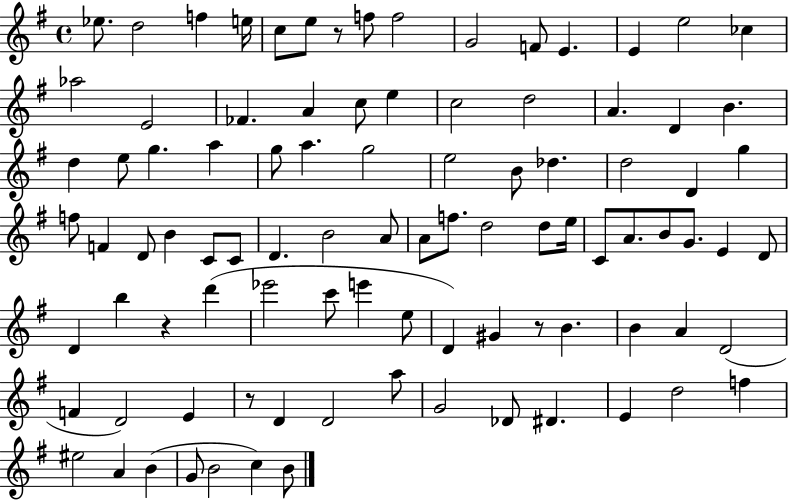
Eb5/e. D5/h F5/q E5/s C5/e E5/e R/e F5/e F5/h G4/h F4/e E4/q. E4/q E5/h Cb5/q Ab5/h E4/h Fb4/q. A4/q C5/e E5/q C5/h D5/h A4/q. D4/q B4/q. D5/q E5/e G5/q. A5/q G5/e A5/q. G5/h E5/h B4/e Db5/q. D5/h D4/q G5/q F5/e F4/q D4/e B4/q C4/e C4/e D4/q. B4/h A4/e A4/e F5/e. D5/h D5/e E5/s C4/e A4/e. B4/e G4/e. E4/q D4/e D4/q B5/q R/q D6/q Eb6/h C6/e E6/q E5/e D4/q G#4/q R/e B4/q. B4/q A4/q D4/h F4/q D4/h E4/q R/e D4/q D4/h A5/e G4/h Db4/e D#4/q. E4/q D5/h F5/q E#5/h A4/q B4/q G4/e B4/h C5/q B4/e